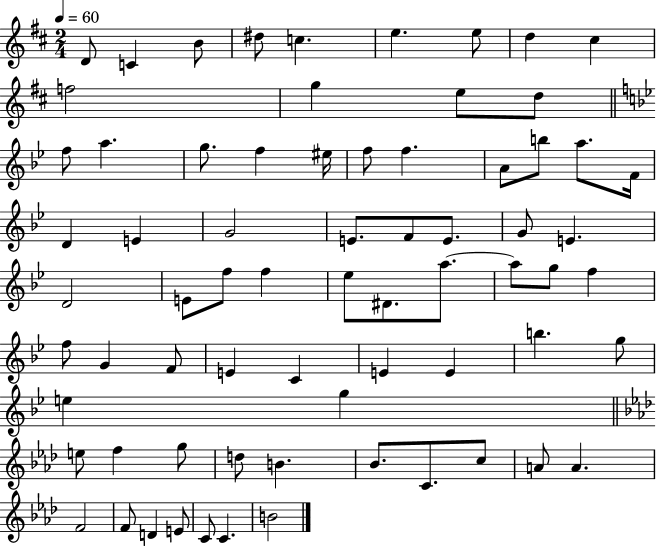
X:1
T:
M:2/4
L:1/8
Q:1/4=60
K:D
D =C2 B | ^d =c3 | e3 e | d2 c2 |
=f4 | g2 e d ||
K:Gm
f a3 | g3/2 f2 ^e/2 | f f3 | A =b a3/2 F/2 |
D2 =E2 | G4 | =E3/2 F =E3/2 | G =E3 |
D4 | =E f f2 | e ^D3/2 a3/2- | a g f2 |
f G2 F | =E2 C2 | =E2 =E2 | =b3 g |
=e2 g2 ||
K:Ab
=e f2 g | =d =B3 | B3/2 C3/2 c | =A =A3 |
F4 | F =D2 =E | C C3 | =B4 |]